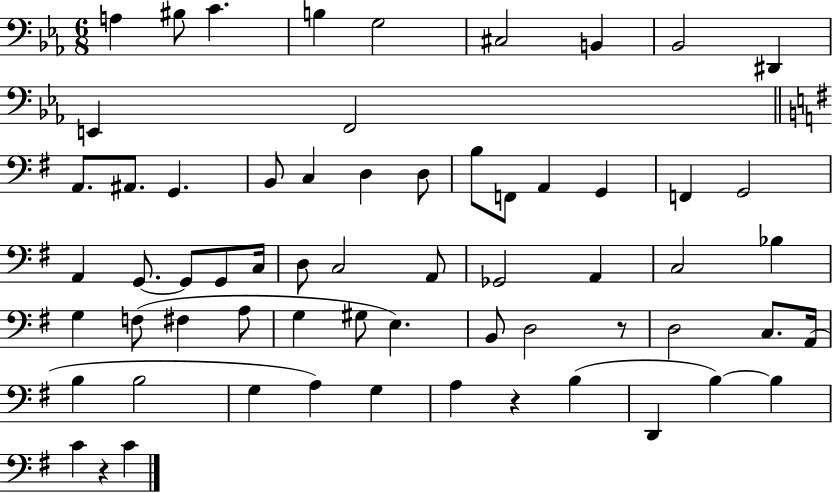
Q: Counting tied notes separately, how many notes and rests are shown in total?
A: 63